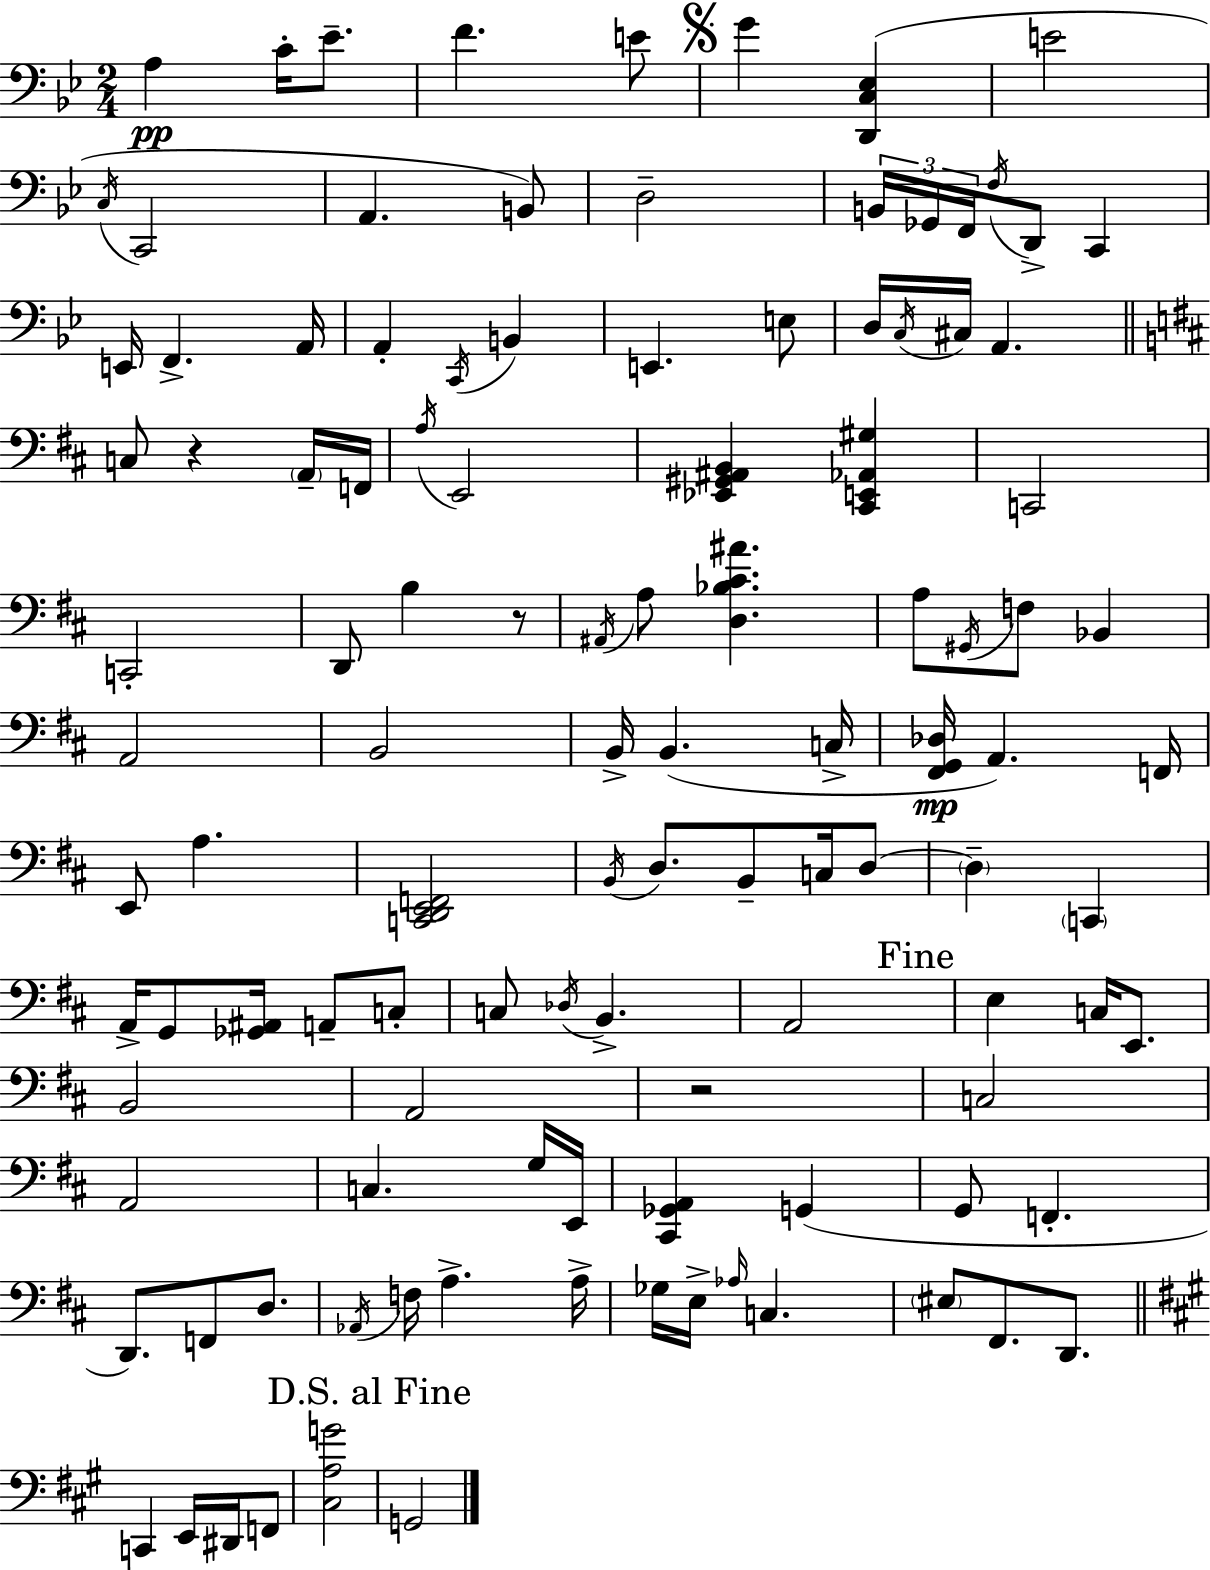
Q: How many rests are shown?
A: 3